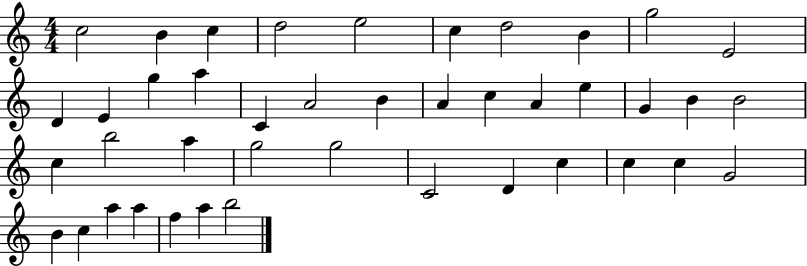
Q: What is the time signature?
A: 4/4